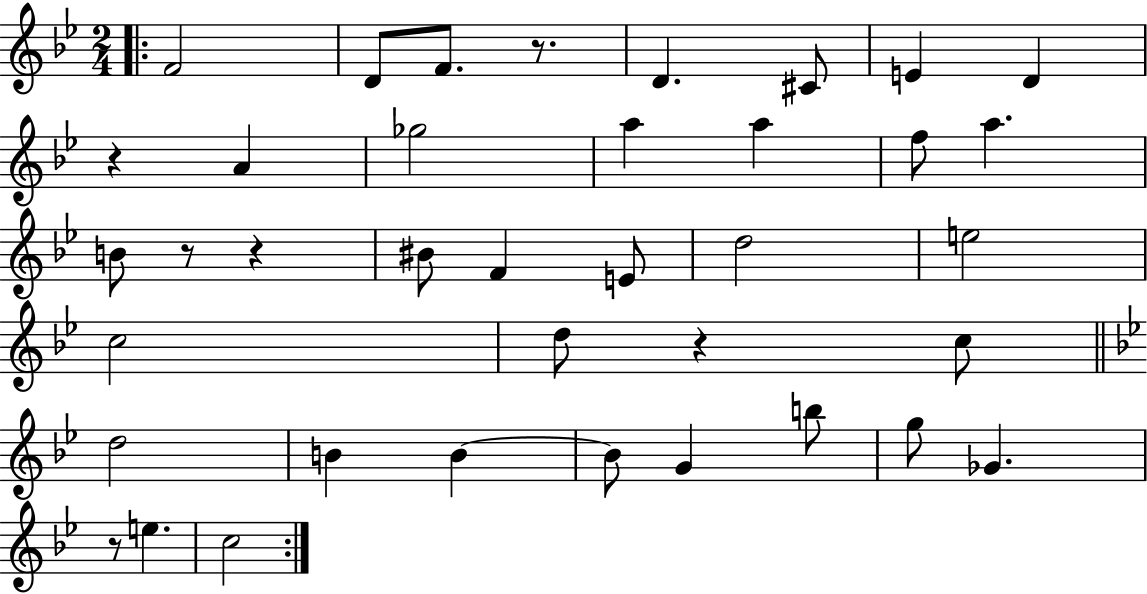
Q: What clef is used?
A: treble